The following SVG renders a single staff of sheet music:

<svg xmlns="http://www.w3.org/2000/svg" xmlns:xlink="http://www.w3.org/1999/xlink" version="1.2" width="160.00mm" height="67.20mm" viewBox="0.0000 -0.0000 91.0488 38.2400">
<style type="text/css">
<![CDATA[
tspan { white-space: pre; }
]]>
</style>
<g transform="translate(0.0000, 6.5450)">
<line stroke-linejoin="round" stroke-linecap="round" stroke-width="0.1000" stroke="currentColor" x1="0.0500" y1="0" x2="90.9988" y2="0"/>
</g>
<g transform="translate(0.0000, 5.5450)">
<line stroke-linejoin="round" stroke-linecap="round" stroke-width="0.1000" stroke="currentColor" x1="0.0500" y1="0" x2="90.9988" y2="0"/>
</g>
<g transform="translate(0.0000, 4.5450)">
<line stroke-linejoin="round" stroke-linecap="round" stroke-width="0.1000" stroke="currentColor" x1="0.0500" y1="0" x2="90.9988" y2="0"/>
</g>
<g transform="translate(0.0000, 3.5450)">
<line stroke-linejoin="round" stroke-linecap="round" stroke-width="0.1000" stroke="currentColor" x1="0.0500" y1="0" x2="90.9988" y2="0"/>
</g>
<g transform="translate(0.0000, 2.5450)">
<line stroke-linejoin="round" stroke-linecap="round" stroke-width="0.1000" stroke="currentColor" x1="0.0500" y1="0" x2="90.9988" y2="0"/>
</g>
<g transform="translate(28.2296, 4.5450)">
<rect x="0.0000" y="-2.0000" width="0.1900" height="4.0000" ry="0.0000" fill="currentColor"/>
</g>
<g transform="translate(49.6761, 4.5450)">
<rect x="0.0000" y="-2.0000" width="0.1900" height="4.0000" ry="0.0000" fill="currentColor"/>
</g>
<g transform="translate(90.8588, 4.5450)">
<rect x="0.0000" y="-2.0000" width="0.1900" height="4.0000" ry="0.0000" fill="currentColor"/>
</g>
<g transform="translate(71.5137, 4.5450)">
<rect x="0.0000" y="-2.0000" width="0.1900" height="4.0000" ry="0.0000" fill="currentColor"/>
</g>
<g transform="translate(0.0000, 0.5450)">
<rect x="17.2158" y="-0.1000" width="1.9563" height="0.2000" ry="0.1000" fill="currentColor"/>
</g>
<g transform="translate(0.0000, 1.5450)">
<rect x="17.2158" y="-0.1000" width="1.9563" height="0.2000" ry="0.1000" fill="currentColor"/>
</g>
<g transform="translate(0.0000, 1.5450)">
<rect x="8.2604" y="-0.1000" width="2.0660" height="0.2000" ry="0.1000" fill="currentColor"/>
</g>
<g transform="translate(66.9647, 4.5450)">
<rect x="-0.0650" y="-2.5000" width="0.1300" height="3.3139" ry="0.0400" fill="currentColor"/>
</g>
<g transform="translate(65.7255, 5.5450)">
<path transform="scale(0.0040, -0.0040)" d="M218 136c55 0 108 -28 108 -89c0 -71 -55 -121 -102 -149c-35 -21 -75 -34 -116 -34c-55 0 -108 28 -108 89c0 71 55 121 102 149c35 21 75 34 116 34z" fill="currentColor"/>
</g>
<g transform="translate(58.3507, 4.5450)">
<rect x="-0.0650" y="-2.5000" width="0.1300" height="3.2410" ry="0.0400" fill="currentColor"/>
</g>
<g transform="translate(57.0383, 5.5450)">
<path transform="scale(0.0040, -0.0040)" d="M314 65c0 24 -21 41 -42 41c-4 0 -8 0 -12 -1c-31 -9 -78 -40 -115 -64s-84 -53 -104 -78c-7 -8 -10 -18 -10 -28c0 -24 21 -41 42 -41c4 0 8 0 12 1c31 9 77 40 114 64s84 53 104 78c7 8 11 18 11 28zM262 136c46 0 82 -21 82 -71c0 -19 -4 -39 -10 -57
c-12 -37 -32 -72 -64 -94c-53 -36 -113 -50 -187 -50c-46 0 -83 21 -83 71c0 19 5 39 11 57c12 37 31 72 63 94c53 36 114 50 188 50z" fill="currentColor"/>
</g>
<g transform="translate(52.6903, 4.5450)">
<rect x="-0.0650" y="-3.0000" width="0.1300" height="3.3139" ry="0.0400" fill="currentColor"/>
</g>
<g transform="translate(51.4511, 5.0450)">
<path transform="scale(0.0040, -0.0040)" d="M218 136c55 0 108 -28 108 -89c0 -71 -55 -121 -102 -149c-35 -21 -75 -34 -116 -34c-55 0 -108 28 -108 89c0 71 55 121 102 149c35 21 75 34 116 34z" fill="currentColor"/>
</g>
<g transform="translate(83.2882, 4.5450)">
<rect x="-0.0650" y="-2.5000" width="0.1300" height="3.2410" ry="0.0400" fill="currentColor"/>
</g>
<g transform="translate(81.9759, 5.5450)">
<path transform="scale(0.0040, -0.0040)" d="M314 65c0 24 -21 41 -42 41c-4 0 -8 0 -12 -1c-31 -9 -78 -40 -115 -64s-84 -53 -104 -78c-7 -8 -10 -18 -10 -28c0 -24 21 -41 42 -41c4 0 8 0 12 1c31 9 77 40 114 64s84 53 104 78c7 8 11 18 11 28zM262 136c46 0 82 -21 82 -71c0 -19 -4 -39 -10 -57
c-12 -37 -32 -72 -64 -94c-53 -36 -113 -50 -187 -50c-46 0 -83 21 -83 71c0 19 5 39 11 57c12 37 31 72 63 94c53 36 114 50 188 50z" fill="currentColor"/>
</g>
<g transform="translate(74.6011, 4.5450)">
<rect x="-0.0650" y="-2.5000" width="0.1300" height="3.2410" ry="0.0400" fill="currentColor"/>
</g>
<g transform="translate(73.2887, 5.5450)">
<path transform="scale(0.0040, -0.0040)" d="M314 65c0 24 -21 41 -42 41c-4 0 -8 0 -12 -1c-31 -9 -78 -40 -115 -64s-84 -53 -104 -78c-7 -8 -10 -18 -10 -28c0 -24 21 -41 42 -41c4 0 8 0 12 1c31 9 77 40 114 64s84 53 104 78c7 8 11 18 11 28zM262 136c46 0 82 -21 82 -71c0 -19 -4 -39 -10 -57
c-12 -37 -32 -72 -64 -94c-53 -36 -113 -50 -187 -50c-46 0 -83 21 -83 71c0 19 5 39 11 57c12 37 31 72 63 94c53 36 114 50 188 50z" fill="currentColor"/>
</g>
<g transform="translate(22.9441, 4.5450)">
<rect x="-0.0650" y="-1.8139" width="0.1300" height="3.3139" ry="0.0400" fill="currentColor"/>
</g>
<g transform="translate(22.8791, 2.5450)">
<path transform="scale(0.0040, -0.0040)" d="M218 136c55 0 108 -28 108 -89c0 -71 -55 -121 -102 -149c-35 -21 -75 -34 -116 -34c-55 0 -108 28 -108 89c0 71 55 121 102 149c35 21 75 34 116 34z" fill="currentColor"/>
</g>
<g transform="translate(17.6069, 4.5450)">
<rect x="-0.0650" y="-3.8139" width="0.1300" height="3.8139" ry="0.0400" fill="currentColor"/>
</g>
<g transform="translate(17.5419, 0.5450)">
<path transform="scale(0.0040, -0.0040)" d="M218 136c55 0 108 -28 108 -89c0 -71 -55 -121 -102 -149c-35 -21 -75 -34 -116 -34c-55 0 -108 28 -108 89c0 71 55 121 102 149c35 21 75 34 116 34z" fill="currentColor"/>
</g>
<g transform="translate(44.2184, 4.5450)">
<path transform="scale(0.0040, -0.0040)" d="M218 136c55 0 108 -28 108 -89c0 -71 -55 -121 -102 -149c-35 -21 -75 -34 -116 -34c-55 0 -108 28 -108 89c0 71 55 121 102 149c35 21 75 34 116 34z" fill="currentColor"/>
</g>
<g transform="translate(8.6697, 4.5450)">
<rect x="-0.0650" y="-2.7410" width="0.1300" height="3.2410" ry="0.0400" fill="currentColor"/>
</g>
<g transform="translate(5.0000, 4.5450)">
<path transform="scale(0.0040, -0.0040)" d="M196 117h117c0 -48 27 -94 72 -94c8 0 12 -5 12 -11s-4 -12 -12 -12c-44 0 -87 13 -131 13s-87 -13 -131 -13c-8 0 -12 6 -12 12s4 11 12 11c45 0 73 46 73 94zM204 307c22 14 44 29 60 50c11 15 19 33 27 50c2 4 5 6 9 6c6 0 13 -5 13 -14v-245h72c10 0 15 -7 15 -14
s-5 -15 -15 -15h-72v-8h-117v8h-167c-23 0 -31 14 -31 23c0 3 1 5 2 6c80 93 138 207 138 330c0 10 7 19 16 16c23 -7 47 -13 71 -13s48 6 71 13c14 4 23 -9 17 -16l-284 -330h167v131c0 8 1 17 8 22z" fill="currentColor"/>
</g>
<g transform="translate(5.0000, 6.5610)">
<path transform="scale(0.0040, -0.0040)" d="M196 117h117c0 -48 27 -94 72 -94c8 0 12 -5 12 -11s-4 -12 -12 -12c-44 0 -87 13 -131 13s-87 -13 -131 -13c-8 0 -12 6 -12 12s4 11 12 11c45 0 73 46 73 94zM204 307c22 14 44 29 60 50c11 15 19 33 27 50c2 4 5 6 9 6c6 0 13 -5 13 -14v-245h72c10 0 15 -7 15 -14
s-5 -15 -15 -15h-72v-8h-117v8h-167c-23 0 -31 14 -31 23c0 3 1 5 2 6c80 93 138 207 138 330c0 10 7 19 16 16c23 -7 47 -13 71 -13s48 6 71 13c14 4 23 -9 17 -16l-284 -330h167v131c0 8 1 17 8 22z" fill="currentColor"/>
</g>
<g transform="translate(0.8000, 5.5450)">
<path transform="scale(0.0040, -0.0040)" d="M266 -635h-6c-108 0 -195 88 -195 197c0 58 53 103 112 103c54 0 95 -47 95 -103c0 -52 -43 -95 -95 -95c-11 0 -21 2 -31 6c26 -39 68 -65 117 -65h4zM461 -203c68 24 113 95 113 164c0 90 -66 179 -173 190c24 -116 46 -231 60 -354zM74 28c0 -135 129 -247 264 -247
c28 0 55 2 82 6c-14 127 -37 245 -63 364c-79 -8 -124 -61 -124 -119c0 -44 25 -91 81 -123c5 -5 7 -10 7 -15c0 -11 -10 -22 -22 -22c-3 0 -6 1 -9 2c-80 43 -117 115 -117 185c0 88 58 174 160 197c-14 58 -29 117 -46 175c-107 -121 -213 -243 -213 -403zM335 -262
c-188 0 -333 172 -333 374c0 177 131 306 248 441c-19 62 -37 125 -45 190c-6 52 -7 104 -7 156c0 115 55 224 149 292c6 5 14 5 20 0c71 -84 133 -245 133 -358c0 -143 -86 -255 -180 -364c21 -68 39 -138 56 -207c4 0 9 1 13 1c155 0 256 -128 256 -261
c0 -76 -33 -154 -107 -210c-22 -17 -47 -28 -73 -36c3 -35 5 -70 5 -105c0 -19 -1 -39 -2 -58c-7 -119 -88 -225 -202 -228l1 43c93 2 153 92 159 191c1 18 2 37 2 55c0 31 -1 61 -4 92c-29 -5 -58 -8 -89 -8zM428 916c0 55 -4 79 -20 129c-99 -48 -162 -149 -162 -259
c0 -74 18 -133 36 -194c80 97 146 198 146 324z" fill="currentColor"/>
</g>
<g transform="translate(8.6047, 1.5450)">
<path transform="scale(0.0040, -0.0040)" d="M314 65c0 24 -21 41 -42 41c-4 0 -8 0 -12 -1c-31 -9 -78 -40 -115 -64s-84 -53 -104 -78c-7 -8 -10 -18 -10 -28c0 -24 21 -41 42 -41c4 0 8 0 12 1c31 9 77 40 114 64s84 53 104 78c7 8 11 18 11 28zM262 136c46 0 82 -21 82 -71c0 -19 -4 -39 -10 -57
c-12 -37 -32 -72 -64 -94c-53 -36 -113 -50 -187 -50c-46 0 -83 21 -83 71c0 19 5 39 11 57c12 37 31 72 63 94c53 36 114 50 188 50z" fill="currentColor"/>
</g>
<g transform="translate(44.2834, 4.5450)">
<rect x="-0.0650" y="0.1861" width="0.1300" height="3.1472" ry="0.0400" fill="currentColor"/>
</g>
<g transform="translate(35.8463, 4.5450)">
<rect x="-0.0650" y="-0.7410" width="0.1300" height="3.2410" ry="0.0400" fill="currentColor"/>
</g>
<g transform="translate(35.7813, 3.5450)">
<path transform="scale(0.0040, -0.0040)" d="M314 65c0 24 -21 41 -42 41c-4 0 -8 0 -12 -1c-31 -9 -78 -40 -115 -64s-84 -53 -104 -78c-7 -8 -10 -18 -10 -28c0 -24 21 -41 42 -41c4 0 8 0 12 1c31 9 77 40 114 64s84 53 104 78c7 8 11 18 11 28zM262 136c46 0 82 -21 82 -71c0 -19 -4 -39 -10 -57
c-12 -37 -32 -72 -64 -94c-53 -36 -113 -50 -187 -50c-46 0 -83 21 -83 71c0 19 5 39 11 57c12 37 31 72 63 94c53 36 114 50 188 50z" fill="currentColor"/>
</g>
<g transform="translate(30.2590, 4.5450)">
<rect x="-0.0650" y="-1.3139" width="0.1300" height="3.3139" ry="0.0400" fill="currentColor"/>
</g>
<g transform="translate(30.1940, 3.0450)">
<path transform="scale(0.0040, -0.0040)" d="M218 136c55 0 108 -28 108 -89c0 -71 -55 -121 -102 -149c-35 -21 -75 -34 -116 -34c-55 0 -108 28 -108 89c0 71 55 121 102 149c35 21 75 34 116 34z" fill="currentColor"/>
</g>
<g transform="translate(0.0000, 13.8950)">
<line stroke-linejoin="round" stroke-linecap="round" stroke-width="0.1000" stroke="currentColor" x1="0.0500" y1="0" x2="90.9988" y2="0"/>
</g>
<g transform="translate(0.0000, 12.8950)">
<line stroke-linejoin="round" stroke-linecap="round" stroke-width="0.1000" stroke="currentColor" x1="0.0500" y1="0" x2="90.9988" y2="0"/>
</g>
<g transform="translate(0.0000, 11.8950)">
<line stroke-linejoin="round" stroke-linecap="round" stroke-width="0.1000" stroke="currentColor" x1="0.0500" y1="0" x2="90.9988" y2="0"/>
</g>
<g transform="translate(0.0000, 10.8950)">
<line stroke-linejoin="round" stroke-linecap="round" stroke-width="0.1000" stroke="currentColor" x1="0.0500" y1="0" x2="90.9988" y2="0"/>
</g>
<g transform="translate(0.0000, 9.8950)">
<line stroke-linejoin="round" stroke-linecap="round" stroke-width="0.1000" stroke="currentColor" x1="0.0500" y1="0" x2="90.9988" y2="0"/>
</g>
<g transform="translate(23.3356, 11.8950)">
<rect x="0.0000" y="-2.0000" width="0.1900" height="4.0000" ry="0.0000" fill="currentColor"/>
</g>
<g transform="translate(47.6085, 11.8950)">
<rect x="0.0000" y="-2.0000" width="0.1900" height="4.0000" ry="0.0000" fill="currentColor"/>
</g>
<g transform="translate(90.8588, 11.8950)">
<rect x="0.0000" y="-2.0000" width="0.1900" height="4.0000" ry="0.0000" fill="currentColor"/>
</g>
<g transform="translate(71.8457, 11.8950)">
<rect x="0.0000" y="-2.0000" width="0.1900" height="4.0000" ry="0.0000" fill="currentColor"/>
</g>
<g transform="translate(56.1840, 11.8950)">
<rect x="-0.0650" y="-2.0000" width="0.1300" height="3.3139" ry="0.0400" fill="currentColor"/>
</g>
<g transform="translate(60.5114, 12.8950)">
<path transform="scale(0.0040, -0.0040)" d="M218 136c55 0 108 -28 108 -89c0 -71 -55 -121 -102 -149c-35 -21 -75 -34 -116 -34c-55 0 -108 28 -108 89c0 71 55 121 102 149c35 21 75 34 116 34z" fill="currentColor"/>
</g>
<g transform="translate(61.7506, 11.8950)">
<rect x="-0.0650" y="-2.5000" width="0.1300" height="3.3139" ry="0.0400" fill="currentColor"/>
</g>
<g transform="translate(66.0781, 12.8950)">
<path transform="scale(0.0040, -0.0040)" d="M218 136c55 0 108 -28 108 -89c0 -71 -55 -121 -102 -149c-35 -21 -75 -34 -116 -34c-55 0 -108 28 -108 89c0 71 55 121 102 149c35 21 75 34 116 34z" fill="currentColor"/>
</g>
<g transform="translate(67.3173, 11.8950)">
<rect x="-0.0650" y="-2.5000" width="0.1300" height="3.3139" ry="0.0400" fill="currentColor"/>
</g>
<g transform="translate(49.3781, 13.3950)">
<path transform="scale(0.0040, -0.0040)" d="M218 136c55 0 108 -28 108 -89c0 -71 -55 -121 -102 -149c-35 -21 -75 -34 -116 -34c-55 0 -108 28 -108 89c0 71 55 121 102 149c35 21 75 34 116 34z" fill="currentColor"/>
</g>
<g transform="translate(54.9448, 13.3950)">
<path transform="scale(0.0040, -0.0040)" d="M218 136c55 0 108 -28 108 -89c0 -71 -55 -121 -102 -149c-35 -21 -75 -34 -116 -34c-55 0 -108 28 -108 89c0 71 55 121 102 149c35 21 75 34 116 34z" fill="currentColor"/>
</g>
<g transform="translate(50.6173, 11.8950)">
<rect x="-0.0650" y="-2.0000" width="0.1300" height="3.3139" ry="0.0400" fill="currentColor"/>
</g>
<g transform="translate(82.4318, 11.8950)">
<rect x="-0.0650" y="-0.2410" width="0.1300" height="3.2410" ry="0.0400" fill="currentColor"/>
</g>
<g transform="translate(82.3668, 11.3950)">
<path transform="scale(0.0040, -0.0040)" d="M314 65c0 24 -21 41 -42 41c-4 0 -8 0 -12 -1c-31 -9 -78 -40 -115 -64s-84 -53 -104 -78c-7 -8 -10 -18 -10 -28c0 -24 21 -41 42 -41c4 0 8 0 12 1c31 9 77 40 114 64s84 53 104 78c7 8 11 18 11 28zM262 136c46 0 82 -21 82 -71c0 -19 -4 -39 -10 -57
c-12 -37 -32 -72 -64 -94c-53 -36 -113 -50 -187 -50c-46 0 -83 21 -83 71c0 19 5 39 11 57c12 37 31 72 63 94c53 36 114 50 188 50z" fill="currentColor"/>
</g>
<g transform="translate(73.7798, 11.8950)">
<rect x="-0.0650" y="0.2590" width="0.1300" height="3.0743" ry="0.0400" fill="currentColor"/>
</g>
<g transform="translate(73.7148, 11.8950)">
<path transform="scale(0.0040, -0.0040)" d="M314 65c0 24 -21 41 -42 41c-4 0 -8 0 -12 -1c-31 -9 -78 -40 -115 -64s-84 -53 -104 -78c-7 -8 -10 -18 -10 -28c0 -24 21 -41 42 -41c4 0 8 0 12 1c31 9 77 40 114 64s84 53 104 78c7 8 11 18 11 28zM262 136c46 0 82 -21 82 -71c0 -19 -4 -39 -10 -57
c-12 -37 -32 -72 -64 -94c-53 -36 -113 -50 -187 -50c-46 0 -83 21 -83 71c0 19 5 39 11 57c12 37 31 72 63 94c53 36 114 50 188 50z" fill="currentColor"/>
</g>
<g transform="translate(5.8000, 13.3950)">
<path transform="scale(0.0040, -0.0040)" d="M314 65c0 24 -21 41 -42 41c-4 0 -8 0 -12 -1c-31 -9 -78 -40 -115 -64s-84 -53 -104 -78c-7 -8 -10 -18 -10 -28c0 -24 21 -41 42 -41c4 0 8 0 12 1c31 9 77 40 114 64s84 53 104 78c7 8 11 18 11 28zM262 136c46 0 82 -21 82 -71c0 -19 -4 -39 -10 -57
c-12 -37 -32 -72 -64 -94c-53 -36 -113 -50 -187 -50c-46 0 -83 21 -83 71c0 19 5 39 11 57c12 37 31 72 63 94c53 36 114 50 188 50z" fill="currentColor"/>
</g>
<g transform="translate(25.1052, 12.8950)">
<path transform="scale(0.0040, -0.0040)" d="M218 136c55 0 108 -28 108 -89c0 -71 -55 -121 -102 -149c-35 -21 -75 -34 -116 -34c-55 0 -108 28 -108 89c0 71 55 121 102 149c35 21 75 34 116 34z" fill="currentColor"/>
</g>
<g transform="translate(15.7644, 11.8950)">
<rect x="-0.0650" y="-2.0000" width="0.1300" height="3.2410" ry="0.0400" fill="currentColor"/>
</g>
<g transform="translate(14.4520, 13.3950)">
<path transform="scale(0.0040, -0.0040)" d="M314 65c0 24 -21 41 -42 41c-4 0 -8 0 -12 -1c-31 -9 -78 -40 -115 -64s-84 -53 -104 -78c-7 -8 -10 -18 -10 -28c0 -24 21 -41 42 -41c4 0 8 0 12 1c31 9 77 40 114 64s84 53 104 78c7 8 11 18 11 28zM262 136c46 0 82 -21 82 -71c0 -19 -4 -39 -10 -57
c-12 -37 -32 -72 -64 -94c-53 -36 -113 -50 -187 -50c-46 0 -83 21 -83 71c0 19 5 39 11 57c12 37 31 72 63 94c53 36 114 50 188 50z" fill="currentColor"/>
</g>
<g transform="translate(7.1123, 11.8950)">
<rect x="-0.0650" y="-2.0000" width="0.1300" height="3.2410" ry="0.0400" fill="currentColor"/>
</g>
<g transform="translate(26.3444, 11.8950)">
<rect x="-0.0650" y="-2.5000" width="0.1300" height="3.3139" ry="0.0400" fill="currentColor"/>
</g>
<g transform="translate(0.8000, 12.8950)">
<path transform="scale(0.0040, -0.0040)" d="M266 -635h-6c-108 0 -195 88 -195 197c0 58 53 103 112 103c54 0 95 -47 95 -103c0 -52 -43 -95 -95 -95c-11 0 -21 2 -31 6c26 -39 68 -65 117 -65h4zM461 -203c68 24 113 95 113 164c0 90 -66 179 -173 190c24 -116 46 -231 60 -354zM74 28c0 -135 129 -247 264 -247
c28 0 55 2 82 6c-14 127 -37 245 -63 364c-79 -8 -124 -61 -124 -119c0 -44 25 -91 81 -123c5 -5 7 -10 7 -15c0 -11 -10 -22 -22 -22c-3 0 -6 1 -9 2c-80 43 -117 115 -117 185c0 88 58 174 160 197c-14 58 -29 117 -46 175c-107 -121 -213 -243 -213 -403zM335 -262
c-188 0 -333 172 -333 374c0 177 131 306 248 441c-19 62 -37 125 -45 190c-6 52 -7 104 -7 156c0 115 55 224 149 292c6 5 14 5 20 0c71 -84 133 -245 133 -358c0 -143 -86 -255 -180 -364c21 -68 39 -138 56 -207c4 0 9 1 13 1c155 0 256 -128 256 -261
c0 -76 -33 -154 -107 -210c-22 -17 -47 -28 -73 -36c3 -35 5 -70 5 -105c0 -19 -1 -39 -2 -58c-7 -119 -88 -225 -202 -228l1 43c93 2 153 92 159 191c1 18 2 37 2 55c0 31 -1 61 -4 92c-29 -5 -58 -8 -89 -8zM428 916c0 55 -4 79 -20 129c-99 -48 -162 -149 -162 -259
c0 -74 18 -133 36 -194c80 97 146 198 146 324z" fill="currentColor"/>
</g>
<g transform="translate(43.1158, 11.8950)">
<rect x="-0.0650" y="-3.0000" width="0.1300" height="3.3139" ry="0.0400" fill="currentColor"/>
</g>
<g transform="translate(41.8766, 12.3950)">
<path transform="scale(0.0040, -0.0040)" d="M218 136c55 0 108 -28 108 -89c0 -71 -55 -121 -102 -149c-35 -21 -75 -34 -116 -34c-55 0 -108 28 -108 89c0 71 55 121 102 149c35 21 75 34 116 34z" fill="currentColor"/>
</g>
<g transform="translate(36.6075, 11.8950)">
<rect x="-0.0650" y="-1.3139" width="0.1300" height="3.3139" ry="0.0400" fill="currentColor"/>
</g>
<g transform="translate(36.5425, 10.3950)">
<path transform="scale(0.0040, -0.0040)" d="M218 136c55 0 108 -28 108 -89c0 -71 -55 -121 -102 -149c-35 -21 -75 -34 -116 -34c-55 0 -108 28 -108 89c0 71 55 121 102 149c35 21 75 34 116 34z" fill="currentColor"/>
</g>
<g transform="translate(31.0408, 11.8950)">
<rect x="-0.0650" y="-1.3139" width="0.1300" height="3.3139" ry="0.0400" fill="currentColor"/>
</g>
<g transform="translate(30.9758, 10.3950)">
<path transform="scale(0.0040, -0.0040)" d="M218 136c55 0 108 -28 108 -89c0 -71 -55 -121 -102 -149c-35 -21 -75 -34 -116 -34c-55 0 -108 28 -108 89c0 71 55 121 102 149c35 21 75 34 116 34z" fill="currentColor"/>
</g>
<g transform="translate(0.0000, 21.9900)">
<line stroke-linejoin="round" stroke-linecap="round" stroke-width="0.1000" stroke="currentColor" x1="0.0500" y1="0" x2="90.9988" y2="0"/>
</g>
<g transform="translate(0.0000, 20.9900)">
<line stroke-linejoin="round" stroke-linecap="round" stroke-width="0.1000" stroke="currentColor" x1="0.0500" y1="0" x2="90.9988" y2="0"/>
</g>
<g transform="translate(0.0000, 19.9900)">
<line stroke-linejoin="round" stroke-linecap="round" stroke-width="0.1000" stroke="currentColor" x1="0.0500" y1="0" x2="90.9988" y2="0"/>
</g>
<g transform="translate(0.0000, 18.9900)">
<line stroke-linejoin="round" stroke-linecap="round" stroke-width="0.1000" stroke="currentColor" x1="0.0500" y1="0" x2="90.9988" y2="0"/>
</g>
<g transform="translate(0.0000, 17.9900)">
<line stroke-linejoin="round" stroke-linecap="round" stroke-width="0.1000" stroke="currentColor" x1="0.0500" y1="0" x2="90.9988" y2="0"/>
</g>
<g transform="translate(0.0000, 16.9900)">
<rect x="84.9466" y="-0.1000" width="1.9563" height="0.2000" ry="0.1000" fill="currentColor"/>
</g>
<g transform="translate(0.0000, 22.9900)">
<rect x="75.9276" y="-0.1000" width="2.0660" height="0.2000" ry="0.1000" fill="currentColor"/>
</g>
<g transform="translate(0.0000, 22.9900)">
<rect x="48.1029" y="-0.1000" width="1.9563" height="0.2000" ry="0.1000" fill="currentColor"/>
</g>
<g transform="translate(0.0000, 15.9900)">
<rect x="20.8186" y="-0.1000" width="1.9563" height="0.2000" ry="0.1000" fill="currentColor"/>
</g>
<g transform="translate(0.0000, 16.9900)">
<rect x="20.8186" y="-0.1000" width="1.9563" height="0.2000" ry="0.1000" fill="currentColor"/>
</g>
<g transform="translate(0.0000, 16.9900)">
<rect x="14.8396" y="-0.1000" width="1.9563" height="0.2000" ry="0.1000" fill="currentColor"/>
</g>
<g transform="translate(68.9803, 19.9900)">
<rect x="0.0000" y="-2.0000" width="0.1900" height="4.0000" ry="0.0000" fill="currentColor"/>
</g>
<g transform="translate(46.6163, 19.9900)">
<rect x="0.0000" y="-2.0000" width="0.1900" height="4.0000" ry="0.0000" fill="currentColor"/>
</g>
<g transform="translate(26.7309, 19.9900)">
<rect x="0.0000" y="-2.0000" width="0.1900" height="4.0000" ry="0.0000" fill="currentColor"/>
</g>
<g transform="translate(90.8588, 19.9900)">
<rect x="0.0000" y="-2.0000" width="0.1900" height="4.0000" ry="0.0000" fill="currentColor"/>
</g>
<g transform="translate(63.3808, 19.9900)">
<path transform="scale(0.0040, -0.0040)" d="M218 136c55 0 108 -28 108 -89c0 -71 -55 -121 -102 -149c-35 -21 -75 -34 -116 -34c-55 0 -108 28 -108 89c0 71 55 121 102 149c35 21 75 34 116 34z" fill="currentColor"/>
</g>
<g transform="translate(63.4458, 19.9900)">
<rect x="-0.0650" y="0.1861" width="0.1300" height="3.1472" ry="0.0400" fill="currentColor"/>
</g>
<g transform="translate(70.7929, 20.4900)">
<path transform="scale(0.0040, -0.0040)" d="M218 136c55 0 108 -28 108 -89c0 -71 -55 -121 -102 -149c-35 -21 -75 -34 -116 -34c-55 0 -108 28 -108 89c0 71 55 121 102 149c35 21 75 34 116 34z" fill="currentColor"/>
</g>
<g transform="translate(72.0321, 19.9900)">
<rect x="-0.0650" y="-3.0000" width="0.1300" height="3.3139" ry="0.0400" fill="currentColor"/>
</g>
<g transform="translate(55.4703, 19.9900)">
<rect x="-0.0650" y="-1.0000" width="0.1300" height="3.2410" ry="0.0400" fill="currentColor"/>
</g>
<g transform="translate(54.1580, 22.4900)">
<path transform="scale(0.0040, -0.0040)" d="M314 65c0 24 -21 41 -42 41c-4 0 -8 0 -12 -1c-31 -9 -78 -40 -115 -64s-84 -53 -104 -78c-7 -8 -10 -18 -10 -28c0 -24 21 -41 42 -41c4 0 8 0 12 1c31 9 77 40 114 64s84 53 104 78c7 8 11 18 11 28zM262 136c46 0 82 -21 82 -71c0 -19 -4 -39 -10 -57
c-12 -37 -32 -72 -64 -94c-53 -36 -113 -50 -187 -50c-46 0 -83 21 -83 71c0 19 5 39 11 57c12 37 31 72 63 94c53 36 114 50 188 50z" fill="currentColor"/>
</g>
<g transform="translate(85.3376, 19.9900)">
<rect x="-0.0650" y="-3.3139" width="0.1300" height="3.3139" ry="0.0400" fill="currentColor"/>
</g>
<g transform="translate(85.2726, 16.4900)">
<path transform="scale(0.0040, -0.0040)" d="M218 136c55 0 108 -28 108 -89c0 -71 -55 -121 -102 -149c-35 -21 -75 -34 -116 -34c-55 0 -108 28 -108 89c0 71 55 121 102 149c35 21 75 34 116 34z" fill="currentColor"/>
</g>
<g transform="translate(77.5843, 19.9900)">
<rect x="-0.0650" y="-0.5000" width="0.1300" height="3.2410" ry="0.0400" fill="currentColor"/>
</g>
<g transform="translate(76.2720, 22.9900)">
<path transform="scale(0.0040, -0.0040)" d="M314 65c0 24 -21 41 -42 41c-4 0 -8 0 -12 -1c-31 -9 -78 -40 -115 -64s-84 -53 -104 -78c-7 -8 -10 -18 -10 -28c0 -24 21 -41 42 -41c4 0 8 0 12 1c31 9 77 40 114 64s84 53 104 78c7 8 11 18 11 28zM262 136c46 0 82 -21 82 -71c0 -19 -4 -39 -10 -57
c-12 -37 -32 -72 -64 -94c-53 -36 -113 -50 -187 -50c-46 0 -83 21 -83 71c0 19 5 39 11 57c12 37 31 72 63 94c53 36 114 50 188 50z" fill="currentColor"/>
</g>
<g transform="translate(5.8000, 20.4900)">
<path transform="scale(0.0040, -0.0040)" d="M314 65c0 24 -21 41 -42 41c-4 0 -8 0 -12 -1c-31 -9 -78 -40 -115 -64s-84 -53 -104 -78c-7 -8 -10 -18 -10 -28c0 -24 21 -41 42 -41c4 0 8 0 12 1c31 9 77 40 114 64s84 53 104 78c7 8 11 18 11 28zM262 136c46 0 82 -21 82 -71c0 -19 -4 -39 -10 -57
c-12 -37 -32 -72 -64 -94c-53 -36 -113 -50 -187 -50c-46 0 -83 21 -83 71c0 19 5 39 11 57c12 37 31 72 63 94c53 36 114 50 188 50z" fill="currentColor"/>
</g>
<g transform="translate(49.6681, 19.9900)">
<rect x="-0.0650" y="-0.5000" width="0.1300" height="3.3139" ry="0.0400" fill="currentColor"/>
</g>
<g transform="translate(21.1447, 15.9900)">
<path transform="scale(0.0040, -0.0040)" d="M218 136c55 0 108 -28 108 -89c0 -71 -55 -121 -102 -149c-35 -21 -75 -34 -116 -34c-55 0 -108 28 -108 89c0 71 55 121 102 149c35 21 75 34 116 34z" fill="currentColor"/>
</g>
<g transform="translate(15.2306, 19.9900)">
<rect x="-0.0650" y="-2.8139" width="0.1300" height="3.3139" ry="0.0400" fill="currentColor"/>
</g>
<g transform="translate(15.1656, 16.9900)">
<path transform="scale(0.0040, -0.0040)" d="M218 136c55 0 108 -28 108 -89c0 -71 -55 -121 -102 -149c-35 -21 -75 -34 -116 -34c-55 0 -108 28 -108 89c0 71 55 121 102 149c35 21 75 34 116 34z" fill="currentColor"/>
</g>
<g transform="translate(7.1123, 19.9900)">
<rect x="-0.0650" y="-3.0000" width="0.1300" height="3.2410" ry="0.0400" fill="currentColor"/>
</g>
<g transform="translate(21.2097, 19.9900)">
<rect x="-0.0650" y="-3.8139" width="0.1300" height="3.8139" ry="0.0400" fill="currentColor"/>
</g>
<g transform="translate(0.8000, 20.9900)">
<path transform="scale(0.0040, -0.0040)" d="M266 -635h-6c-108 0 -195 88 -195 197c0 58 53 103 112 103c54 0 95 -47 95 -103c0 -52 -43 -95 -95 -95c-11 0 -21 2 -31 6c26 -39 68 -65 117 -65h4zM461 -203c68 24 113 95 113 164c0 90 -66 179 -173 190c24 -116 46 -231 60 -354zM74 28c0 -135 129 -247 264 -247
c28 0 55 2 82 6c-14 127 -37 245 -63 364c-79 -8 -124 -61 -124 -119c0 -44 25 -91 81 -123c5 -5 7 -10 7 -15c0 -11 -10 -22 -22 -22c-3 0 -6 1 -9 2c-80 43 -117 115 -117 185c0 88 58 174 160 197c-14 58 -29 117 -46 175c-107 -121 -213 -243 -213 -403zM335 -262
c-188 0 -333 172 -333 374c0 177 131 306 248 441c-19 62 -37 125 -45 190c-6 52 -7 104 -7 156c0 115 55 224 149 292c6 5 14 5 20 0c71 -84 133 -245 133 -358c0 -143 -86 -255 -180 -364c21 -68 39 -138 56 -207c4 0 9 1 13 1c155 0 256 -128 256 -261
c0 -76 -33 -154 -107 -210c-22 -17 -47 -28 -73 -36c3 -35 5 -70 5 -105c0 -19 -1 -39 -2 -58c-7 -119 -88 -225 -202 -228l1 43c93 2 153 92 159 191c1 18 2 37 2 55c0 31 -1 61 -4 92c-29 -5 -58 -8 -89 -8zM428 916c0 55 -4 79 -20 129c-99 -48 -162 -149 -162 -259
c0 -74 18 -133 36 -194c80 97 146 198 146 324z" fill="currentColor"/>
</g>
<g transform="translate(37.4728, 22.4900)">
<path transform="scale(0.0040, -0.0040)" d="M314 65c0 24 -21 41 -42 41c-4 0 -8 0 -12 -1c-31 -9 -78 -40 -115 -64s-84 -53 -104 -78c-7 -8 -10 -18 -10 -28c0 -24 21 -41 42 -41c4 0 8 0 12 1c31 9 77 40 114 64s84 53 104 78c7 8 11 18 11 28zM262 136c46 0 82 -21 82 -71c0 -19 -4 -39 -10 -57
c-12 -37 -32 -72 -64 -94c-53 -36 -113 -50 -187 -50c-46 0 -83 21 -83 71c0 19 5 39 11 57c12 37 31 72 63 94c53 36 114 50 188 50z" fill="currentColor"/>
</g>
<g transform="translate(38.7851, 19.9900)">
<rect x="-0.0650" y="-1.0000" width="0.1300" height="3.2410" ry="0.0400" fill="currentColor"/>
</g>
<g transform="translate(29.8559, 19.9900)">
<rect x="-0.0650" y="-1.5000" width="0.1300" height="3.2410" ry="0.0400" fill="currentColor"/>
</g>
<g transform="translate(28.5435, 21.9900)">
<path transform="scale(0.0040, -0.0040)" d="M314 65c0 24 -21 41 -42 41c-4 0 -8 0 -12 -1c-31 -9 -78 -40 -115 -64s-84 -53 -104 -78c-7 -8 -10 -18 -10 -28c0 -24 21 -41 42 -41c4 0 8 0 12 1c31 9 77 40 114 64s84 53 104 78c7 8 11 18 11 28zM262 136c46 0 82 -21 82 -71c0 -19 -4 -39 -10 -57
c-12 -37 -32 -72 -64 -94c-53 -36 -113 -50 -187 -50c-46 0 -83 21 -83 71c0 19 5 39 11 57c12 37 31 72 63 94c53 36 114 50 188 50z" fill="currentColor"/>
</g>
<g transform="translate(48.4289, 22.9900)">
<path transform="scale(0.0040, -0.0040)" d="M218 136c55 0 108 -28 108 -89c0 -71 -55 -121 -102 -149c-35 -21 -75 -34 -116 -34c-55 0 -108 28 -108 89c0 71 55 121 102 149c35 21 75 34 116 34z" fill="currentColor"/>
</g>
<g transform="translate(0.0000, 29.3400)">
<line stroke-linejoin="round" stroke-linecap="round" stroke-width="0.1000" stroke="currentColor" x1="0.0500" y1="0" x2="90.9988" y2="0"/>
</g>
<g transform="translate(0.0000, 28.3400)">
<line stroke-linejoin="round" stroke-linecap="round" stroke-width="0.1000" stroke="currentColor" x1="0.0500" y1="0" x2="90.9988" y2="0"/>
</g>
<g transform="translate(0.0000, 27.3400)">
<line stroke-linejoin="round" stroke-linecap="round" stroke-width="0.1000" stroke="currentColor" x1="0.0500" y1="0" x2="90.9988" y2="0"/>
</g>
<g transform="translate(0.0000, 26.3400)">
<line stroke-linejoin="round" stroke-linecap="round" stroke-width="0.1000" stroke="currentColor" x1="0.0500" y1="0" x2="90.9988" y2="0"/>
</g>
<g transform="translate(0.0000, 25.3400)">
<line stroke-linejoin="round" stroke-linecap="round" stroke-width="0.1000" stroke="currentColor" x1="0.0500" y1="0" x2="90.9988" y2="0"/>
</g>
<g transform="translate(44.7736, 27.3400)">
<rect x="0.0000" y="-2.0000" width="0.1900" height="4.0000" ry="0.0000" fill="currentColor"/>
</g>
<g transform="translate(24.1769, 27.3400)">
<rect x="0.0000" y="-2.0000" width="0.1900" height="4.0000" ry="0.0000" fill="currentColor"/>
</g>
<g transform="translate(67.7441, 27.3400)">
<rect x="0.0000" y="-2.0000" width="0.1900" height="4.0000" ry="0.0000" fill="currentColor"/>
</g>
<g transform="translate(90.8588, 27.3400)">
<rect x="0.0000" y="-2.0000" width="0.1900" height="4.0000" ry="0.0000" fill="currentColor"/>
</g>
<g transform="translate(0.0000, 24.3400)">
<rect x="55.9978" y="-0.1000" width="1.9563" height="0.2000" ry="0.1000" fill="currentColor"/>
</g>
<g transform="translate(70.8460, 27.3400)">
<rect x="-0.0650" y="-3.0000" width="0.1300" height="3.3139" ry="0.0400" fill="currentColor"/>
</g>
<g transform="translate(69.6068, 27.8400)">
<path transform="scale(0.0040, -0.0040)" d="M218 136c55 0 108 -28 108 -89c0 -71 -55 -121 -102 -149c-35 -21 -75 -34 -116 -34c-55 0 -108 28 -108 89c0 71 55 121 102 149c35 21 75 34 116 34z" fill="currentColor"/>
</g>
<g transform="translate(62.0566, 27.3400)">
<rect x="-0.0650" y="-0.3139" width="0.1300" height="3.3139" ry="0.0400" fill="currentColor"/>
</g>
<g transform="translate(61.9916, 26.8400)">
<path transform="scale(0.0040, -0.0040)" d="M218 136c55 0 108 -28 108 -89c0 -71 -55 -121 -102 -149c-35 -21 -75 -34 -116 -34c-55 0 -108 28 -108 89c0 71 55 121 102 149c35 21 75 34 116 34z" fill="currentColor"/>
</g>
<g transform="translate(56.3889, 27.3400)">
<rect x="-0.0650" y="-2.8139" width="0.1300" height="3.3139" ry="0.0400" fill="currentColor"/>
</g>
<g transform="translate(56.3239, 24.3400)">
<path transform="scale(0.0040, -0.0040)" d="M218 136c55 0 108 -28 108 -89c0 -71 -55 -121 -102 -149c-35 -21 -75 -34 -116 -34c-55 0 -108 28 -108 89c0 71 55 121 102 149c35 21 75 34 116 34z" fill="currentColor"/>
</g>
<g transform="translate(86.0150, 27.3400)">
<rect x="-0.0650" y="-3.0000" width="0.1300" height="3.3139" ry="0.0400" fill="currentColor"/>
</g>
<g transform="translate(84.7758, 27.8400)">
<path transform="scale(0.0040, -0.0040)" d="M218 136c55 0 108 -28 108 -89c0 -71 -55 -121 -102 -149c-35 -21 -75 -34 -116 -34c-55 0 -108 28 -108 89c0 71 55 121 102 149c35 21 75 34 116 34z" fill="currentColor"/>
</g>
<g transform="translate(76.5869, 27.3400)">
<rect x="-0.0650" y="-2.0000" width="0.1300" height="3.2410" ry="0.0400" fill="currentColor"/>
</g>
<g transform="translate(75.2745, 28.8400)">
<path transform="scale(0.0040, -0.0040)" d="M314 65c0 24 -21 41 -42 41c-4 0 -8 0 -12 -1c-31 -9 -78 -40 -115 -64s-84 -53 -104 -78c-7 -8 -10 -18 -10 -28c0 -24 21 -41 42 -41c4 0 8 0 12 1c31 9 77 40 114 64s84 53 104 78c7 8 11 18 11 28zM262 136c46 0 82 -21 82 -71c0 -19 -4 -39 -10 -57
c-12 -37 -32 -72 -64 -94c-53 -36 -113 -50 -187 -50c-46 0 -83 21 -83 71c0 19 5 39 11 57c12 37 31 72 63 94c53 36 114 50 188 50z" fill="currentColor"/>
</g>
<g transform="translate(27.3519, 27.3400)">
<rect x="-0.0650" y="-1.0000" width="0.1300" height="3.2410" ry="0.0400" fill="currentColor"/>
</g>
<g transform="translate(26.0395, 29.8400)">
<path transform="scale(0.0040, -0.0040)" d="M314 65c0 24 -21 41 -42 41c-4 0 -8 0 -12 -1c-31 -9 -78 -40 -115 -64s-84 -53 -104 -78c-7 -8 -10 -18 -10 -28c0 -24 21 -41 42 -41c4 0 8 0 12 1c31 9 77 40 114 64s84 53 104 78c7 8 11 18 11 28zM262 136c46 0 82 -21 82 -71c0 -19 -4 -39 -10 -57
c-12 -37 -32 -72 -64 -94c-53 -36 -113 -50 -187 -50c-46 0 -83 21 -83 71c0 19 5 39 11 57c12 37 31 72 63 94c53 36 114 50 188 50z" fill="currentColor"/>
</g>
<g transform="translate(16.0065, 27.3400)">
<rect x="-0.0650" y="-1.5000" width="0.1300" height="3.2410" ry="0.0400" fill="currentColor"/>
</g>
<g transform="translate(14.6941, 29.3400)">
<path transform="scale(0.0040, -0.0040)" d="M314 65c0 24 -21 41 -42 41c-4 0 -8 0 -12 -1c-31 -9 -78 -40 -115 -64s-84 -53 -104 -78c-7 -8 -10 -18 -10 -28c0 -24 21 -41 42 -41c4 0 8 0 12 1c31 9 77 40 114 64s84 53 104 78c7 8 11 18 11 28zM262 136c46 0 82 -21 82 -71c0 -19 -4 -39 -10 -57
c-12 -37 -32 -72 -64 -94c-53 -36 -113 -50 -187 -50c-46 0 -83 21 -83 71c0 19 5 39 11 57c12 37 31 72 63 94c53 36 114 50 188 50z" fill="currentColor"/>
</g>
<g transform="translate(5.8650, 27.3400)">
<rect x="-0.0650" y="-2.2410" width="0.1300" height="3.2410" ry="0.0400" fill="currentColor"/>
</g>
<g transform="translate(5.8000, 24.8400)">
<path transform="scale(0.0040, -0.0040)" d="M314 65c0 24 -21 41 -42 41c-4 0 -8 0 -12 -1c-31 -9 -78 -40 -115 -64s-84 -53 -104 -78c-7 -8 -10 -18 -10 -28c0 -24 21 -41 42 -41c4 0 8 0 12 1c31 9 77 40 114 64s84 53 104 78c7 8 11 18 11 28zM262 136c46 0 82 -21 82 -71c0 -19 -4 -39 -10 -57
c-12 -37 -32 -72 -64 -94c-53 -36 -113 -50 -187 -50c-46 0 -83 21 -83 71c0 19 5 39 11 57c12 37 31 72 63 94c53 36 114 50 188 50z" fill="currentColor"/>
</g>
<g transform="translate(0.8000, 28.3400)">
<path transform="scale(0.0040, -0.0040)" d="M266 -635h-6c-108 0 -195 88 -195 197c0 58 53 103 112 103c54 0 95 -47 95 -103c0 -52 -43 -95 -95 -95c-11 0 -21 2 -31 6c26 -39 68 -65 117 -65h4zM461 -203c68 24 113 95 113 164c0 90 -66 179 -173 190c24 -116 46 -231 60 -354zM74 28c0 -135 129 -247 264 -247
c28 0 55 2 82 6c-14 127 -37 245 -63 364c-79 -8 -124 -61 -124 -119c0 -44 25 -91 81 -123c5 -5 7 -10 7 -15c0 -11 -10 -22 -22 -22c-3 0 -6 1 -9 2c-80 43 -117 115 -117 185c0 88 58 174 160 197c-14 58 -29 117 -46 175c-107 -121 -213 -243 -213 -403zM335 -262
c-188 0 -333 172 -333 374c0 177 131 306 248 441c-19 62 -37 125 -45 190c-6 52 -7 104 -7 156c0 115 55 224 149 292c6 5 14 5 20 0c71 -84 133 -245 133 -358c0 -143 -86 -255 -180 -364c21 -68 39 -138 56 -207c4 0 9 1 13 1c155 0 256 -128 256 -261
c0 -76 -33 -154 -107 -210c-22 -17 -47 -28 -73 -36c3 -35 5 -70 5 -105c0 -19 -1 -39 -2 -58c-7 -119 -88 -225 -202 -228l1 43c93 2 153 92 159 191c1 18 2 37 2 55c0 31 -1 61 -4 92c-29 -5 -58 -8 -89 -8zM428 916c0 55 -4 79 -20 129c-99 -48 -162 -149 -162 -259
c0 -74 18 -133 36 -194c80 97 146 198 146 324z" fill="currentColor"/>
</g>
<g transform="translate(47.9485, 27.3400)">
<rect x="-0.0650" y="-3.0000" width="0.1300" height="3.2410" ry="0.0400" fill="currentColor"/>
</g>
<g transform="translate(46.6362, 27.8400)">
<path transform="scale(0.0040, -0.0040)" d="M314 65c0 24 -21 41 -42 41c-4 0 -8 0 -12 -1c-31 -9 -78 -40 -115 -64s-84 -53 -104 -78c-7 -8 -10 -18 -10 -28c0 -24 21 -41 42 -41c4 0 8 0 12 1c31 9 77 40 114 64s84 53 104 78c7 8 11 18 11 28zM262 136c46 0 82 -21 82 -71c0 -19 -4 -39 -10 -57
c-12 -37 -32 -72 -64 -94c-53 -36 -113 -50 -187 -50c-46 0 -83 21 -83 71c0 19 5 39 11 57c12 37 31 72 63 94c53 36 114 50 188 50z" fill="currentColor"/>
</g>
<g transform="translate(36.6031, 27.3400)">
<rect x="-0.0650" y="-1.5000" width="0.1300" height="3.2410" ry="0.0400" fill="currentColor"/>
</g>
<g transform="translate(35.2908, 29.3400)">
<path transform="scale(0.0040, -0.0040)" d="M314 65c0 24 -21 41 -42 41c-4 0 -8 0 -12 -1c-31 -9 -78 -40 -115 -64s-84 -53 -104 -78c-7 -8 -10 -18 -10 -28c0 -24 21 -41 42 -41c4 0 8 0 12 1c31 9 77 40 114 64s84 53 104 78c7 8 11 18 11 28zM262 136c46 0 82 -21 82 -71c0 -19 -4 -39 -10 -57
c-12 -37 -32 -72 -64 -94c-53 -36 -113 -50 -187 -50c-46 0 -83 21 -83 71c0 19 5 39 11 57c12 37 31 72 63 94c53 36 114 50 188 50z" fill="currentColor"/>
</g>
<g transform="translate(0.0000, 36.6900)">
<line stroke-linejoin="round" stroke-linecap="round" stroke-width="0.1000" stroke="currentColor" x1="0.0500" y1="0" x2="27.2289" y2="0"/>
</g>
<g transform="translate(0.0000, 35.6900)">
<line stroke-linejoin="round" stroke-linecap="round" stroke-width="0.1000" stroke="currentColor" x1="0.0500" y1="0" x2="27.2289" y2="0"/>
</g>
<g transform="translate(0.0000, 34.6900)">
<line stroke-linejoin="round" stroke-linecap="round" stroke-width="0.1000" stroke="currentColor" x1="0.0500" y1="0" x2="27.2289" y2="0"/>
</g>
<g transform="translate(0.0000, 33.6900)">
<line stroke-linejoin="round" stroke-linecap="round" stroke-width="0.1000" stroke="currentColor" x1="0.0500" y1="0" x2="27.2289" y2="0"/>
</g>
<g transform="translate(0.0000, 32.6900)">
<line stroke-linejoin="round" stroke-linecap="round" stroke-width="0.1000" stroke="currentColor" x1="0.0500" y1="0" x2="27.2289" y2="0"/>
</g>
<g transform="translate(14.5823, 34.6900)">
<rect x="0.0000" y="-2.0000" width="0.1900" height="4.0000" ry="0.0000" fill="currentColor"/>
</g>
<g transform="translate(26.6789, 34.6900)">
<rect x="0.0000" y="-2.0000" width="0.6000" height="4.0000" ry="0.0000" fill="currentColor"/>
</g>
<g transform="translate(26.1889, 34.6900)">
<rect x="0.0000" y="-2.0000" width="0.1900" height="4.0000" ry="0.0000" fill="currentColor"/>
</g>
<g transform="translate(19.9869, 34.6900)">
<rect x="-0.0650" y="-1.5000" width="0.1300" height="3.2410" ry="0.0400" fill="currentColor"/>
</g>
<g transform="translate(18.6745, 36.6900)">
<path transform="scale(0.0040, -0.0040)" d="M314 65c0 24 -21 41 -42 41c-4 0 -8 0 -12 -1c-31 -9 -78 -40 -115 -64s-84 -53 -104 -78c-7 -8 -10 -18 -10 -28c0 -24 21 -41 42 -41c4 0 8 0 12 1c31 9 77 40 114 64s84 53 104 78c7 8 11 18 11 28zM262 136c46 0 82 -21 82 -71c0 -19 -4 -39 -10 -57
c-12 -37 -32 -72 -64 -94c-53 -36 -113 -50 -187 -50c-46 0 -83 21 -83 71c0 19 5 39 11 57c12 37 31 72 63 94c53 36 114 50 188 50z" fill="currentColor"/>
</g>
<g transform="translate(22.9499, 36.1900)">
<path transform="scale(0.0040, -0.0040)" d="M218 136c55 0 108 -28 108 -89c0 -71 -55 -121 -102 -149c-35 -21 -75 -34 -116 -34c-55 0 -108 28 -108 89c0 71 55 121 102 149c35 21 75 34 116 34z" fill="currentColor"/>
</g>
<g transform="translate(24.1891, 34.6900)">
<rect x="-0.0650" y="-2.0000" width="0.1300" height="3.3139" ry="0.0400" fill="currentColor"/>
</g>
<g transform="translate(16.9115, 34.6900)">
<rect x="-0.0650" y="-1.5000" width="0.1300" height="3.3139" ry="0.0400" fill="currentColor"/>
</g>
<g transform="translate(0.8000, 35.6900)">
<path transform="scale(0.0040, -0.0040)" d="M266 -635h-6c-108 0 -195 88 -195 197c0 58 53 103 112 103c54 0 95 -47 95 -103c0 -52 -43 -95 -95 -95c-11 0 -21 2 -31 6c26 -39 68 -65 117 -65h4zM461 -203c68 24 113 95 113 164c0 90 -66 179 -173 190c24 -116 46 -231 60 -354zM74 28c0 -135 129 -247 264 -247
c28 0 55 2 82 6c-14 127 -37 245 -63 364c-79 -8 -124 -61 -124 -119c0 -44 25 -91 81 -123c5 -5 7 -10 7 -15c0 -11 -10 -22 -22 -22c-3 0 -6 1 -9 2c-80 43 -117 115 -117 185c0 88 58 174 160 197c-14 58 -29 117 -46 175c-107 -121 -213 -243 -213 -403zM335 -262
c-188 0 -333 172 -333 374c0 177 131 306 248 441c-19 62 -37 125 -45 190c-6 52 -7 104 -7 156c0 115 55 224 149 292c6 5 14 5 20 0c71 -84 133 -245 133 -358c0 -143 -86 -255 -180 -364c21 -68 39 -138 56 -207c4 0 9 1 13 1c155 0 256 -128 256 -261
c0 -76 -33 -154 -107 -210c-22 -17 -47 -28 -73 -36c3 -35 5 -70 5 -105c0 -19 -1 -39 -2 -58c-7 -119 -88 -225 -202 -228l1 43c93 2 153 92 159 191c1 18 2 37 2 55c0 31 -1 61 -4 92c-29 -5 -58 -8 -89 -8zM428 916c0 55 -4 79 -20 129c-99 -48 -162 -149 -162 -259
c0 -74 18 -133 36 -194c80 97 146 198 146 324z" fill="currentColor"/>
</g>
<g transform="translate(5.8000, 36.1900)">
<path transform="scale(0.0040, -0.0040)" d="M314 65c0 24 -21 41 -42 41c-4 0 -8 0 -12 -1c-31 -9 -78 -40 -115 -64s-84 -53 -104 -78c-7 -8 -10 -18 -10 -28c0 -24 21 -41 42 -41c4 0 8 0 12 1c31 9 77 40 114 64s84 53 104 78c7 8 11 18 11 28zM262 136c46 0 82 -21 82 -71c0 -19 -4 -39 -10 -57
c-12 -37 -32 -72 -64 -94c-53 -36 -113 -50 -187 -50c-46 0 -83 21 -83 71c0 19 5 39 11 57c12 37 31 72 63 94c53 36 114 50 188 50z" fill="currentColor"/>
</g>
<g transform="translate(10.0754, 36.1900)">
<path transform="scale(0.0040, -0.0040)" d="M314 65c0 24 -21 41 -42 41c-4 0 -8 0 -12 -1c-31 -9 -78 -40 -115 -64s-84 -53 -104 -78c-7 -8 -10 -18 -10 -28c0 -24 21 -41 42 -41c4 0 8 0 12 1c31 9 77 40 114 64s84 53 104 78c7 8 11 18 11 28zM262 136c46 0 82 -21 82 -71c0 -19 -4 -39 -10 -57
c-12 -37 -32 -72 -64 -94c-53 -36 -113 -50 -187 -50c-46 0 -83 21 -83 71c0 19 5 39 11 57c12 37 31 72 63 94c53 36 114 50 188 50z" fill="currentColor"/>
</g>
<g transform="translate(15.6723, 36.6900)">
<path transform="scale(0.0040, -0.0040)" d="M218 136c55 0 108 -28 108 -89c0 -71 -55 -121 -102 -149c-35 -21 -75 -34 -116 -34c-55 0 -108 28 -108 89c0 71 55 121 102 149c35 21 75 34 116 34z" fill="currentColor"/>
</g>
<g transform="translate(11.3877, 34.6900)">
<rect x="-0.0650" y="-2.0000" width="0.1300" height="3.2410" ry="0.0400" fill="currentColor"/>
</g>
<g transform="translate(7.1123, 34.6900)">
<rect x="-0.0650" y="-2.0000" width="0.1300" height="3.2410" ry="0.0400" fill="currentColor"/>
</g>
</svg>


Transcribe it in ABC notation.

X:1
T:
M:4/4
L:1/8
K:C
a4 c'2 f2 | e2 d4 B2 | A2 G4 G2 | G4 G4 |
F4 F4 | G2 e2 e2 A2 | F2 F2 G2 G2 | B4 c4 |
A4 a2 c'2 | E4 D4 | C2 D4 B2 | A2 C4 b2 |
g4 E4 | D4 E4 | A4 a2 c2 | A2 F4 A2 |
F4 F4 | E2 E4 F2 |]